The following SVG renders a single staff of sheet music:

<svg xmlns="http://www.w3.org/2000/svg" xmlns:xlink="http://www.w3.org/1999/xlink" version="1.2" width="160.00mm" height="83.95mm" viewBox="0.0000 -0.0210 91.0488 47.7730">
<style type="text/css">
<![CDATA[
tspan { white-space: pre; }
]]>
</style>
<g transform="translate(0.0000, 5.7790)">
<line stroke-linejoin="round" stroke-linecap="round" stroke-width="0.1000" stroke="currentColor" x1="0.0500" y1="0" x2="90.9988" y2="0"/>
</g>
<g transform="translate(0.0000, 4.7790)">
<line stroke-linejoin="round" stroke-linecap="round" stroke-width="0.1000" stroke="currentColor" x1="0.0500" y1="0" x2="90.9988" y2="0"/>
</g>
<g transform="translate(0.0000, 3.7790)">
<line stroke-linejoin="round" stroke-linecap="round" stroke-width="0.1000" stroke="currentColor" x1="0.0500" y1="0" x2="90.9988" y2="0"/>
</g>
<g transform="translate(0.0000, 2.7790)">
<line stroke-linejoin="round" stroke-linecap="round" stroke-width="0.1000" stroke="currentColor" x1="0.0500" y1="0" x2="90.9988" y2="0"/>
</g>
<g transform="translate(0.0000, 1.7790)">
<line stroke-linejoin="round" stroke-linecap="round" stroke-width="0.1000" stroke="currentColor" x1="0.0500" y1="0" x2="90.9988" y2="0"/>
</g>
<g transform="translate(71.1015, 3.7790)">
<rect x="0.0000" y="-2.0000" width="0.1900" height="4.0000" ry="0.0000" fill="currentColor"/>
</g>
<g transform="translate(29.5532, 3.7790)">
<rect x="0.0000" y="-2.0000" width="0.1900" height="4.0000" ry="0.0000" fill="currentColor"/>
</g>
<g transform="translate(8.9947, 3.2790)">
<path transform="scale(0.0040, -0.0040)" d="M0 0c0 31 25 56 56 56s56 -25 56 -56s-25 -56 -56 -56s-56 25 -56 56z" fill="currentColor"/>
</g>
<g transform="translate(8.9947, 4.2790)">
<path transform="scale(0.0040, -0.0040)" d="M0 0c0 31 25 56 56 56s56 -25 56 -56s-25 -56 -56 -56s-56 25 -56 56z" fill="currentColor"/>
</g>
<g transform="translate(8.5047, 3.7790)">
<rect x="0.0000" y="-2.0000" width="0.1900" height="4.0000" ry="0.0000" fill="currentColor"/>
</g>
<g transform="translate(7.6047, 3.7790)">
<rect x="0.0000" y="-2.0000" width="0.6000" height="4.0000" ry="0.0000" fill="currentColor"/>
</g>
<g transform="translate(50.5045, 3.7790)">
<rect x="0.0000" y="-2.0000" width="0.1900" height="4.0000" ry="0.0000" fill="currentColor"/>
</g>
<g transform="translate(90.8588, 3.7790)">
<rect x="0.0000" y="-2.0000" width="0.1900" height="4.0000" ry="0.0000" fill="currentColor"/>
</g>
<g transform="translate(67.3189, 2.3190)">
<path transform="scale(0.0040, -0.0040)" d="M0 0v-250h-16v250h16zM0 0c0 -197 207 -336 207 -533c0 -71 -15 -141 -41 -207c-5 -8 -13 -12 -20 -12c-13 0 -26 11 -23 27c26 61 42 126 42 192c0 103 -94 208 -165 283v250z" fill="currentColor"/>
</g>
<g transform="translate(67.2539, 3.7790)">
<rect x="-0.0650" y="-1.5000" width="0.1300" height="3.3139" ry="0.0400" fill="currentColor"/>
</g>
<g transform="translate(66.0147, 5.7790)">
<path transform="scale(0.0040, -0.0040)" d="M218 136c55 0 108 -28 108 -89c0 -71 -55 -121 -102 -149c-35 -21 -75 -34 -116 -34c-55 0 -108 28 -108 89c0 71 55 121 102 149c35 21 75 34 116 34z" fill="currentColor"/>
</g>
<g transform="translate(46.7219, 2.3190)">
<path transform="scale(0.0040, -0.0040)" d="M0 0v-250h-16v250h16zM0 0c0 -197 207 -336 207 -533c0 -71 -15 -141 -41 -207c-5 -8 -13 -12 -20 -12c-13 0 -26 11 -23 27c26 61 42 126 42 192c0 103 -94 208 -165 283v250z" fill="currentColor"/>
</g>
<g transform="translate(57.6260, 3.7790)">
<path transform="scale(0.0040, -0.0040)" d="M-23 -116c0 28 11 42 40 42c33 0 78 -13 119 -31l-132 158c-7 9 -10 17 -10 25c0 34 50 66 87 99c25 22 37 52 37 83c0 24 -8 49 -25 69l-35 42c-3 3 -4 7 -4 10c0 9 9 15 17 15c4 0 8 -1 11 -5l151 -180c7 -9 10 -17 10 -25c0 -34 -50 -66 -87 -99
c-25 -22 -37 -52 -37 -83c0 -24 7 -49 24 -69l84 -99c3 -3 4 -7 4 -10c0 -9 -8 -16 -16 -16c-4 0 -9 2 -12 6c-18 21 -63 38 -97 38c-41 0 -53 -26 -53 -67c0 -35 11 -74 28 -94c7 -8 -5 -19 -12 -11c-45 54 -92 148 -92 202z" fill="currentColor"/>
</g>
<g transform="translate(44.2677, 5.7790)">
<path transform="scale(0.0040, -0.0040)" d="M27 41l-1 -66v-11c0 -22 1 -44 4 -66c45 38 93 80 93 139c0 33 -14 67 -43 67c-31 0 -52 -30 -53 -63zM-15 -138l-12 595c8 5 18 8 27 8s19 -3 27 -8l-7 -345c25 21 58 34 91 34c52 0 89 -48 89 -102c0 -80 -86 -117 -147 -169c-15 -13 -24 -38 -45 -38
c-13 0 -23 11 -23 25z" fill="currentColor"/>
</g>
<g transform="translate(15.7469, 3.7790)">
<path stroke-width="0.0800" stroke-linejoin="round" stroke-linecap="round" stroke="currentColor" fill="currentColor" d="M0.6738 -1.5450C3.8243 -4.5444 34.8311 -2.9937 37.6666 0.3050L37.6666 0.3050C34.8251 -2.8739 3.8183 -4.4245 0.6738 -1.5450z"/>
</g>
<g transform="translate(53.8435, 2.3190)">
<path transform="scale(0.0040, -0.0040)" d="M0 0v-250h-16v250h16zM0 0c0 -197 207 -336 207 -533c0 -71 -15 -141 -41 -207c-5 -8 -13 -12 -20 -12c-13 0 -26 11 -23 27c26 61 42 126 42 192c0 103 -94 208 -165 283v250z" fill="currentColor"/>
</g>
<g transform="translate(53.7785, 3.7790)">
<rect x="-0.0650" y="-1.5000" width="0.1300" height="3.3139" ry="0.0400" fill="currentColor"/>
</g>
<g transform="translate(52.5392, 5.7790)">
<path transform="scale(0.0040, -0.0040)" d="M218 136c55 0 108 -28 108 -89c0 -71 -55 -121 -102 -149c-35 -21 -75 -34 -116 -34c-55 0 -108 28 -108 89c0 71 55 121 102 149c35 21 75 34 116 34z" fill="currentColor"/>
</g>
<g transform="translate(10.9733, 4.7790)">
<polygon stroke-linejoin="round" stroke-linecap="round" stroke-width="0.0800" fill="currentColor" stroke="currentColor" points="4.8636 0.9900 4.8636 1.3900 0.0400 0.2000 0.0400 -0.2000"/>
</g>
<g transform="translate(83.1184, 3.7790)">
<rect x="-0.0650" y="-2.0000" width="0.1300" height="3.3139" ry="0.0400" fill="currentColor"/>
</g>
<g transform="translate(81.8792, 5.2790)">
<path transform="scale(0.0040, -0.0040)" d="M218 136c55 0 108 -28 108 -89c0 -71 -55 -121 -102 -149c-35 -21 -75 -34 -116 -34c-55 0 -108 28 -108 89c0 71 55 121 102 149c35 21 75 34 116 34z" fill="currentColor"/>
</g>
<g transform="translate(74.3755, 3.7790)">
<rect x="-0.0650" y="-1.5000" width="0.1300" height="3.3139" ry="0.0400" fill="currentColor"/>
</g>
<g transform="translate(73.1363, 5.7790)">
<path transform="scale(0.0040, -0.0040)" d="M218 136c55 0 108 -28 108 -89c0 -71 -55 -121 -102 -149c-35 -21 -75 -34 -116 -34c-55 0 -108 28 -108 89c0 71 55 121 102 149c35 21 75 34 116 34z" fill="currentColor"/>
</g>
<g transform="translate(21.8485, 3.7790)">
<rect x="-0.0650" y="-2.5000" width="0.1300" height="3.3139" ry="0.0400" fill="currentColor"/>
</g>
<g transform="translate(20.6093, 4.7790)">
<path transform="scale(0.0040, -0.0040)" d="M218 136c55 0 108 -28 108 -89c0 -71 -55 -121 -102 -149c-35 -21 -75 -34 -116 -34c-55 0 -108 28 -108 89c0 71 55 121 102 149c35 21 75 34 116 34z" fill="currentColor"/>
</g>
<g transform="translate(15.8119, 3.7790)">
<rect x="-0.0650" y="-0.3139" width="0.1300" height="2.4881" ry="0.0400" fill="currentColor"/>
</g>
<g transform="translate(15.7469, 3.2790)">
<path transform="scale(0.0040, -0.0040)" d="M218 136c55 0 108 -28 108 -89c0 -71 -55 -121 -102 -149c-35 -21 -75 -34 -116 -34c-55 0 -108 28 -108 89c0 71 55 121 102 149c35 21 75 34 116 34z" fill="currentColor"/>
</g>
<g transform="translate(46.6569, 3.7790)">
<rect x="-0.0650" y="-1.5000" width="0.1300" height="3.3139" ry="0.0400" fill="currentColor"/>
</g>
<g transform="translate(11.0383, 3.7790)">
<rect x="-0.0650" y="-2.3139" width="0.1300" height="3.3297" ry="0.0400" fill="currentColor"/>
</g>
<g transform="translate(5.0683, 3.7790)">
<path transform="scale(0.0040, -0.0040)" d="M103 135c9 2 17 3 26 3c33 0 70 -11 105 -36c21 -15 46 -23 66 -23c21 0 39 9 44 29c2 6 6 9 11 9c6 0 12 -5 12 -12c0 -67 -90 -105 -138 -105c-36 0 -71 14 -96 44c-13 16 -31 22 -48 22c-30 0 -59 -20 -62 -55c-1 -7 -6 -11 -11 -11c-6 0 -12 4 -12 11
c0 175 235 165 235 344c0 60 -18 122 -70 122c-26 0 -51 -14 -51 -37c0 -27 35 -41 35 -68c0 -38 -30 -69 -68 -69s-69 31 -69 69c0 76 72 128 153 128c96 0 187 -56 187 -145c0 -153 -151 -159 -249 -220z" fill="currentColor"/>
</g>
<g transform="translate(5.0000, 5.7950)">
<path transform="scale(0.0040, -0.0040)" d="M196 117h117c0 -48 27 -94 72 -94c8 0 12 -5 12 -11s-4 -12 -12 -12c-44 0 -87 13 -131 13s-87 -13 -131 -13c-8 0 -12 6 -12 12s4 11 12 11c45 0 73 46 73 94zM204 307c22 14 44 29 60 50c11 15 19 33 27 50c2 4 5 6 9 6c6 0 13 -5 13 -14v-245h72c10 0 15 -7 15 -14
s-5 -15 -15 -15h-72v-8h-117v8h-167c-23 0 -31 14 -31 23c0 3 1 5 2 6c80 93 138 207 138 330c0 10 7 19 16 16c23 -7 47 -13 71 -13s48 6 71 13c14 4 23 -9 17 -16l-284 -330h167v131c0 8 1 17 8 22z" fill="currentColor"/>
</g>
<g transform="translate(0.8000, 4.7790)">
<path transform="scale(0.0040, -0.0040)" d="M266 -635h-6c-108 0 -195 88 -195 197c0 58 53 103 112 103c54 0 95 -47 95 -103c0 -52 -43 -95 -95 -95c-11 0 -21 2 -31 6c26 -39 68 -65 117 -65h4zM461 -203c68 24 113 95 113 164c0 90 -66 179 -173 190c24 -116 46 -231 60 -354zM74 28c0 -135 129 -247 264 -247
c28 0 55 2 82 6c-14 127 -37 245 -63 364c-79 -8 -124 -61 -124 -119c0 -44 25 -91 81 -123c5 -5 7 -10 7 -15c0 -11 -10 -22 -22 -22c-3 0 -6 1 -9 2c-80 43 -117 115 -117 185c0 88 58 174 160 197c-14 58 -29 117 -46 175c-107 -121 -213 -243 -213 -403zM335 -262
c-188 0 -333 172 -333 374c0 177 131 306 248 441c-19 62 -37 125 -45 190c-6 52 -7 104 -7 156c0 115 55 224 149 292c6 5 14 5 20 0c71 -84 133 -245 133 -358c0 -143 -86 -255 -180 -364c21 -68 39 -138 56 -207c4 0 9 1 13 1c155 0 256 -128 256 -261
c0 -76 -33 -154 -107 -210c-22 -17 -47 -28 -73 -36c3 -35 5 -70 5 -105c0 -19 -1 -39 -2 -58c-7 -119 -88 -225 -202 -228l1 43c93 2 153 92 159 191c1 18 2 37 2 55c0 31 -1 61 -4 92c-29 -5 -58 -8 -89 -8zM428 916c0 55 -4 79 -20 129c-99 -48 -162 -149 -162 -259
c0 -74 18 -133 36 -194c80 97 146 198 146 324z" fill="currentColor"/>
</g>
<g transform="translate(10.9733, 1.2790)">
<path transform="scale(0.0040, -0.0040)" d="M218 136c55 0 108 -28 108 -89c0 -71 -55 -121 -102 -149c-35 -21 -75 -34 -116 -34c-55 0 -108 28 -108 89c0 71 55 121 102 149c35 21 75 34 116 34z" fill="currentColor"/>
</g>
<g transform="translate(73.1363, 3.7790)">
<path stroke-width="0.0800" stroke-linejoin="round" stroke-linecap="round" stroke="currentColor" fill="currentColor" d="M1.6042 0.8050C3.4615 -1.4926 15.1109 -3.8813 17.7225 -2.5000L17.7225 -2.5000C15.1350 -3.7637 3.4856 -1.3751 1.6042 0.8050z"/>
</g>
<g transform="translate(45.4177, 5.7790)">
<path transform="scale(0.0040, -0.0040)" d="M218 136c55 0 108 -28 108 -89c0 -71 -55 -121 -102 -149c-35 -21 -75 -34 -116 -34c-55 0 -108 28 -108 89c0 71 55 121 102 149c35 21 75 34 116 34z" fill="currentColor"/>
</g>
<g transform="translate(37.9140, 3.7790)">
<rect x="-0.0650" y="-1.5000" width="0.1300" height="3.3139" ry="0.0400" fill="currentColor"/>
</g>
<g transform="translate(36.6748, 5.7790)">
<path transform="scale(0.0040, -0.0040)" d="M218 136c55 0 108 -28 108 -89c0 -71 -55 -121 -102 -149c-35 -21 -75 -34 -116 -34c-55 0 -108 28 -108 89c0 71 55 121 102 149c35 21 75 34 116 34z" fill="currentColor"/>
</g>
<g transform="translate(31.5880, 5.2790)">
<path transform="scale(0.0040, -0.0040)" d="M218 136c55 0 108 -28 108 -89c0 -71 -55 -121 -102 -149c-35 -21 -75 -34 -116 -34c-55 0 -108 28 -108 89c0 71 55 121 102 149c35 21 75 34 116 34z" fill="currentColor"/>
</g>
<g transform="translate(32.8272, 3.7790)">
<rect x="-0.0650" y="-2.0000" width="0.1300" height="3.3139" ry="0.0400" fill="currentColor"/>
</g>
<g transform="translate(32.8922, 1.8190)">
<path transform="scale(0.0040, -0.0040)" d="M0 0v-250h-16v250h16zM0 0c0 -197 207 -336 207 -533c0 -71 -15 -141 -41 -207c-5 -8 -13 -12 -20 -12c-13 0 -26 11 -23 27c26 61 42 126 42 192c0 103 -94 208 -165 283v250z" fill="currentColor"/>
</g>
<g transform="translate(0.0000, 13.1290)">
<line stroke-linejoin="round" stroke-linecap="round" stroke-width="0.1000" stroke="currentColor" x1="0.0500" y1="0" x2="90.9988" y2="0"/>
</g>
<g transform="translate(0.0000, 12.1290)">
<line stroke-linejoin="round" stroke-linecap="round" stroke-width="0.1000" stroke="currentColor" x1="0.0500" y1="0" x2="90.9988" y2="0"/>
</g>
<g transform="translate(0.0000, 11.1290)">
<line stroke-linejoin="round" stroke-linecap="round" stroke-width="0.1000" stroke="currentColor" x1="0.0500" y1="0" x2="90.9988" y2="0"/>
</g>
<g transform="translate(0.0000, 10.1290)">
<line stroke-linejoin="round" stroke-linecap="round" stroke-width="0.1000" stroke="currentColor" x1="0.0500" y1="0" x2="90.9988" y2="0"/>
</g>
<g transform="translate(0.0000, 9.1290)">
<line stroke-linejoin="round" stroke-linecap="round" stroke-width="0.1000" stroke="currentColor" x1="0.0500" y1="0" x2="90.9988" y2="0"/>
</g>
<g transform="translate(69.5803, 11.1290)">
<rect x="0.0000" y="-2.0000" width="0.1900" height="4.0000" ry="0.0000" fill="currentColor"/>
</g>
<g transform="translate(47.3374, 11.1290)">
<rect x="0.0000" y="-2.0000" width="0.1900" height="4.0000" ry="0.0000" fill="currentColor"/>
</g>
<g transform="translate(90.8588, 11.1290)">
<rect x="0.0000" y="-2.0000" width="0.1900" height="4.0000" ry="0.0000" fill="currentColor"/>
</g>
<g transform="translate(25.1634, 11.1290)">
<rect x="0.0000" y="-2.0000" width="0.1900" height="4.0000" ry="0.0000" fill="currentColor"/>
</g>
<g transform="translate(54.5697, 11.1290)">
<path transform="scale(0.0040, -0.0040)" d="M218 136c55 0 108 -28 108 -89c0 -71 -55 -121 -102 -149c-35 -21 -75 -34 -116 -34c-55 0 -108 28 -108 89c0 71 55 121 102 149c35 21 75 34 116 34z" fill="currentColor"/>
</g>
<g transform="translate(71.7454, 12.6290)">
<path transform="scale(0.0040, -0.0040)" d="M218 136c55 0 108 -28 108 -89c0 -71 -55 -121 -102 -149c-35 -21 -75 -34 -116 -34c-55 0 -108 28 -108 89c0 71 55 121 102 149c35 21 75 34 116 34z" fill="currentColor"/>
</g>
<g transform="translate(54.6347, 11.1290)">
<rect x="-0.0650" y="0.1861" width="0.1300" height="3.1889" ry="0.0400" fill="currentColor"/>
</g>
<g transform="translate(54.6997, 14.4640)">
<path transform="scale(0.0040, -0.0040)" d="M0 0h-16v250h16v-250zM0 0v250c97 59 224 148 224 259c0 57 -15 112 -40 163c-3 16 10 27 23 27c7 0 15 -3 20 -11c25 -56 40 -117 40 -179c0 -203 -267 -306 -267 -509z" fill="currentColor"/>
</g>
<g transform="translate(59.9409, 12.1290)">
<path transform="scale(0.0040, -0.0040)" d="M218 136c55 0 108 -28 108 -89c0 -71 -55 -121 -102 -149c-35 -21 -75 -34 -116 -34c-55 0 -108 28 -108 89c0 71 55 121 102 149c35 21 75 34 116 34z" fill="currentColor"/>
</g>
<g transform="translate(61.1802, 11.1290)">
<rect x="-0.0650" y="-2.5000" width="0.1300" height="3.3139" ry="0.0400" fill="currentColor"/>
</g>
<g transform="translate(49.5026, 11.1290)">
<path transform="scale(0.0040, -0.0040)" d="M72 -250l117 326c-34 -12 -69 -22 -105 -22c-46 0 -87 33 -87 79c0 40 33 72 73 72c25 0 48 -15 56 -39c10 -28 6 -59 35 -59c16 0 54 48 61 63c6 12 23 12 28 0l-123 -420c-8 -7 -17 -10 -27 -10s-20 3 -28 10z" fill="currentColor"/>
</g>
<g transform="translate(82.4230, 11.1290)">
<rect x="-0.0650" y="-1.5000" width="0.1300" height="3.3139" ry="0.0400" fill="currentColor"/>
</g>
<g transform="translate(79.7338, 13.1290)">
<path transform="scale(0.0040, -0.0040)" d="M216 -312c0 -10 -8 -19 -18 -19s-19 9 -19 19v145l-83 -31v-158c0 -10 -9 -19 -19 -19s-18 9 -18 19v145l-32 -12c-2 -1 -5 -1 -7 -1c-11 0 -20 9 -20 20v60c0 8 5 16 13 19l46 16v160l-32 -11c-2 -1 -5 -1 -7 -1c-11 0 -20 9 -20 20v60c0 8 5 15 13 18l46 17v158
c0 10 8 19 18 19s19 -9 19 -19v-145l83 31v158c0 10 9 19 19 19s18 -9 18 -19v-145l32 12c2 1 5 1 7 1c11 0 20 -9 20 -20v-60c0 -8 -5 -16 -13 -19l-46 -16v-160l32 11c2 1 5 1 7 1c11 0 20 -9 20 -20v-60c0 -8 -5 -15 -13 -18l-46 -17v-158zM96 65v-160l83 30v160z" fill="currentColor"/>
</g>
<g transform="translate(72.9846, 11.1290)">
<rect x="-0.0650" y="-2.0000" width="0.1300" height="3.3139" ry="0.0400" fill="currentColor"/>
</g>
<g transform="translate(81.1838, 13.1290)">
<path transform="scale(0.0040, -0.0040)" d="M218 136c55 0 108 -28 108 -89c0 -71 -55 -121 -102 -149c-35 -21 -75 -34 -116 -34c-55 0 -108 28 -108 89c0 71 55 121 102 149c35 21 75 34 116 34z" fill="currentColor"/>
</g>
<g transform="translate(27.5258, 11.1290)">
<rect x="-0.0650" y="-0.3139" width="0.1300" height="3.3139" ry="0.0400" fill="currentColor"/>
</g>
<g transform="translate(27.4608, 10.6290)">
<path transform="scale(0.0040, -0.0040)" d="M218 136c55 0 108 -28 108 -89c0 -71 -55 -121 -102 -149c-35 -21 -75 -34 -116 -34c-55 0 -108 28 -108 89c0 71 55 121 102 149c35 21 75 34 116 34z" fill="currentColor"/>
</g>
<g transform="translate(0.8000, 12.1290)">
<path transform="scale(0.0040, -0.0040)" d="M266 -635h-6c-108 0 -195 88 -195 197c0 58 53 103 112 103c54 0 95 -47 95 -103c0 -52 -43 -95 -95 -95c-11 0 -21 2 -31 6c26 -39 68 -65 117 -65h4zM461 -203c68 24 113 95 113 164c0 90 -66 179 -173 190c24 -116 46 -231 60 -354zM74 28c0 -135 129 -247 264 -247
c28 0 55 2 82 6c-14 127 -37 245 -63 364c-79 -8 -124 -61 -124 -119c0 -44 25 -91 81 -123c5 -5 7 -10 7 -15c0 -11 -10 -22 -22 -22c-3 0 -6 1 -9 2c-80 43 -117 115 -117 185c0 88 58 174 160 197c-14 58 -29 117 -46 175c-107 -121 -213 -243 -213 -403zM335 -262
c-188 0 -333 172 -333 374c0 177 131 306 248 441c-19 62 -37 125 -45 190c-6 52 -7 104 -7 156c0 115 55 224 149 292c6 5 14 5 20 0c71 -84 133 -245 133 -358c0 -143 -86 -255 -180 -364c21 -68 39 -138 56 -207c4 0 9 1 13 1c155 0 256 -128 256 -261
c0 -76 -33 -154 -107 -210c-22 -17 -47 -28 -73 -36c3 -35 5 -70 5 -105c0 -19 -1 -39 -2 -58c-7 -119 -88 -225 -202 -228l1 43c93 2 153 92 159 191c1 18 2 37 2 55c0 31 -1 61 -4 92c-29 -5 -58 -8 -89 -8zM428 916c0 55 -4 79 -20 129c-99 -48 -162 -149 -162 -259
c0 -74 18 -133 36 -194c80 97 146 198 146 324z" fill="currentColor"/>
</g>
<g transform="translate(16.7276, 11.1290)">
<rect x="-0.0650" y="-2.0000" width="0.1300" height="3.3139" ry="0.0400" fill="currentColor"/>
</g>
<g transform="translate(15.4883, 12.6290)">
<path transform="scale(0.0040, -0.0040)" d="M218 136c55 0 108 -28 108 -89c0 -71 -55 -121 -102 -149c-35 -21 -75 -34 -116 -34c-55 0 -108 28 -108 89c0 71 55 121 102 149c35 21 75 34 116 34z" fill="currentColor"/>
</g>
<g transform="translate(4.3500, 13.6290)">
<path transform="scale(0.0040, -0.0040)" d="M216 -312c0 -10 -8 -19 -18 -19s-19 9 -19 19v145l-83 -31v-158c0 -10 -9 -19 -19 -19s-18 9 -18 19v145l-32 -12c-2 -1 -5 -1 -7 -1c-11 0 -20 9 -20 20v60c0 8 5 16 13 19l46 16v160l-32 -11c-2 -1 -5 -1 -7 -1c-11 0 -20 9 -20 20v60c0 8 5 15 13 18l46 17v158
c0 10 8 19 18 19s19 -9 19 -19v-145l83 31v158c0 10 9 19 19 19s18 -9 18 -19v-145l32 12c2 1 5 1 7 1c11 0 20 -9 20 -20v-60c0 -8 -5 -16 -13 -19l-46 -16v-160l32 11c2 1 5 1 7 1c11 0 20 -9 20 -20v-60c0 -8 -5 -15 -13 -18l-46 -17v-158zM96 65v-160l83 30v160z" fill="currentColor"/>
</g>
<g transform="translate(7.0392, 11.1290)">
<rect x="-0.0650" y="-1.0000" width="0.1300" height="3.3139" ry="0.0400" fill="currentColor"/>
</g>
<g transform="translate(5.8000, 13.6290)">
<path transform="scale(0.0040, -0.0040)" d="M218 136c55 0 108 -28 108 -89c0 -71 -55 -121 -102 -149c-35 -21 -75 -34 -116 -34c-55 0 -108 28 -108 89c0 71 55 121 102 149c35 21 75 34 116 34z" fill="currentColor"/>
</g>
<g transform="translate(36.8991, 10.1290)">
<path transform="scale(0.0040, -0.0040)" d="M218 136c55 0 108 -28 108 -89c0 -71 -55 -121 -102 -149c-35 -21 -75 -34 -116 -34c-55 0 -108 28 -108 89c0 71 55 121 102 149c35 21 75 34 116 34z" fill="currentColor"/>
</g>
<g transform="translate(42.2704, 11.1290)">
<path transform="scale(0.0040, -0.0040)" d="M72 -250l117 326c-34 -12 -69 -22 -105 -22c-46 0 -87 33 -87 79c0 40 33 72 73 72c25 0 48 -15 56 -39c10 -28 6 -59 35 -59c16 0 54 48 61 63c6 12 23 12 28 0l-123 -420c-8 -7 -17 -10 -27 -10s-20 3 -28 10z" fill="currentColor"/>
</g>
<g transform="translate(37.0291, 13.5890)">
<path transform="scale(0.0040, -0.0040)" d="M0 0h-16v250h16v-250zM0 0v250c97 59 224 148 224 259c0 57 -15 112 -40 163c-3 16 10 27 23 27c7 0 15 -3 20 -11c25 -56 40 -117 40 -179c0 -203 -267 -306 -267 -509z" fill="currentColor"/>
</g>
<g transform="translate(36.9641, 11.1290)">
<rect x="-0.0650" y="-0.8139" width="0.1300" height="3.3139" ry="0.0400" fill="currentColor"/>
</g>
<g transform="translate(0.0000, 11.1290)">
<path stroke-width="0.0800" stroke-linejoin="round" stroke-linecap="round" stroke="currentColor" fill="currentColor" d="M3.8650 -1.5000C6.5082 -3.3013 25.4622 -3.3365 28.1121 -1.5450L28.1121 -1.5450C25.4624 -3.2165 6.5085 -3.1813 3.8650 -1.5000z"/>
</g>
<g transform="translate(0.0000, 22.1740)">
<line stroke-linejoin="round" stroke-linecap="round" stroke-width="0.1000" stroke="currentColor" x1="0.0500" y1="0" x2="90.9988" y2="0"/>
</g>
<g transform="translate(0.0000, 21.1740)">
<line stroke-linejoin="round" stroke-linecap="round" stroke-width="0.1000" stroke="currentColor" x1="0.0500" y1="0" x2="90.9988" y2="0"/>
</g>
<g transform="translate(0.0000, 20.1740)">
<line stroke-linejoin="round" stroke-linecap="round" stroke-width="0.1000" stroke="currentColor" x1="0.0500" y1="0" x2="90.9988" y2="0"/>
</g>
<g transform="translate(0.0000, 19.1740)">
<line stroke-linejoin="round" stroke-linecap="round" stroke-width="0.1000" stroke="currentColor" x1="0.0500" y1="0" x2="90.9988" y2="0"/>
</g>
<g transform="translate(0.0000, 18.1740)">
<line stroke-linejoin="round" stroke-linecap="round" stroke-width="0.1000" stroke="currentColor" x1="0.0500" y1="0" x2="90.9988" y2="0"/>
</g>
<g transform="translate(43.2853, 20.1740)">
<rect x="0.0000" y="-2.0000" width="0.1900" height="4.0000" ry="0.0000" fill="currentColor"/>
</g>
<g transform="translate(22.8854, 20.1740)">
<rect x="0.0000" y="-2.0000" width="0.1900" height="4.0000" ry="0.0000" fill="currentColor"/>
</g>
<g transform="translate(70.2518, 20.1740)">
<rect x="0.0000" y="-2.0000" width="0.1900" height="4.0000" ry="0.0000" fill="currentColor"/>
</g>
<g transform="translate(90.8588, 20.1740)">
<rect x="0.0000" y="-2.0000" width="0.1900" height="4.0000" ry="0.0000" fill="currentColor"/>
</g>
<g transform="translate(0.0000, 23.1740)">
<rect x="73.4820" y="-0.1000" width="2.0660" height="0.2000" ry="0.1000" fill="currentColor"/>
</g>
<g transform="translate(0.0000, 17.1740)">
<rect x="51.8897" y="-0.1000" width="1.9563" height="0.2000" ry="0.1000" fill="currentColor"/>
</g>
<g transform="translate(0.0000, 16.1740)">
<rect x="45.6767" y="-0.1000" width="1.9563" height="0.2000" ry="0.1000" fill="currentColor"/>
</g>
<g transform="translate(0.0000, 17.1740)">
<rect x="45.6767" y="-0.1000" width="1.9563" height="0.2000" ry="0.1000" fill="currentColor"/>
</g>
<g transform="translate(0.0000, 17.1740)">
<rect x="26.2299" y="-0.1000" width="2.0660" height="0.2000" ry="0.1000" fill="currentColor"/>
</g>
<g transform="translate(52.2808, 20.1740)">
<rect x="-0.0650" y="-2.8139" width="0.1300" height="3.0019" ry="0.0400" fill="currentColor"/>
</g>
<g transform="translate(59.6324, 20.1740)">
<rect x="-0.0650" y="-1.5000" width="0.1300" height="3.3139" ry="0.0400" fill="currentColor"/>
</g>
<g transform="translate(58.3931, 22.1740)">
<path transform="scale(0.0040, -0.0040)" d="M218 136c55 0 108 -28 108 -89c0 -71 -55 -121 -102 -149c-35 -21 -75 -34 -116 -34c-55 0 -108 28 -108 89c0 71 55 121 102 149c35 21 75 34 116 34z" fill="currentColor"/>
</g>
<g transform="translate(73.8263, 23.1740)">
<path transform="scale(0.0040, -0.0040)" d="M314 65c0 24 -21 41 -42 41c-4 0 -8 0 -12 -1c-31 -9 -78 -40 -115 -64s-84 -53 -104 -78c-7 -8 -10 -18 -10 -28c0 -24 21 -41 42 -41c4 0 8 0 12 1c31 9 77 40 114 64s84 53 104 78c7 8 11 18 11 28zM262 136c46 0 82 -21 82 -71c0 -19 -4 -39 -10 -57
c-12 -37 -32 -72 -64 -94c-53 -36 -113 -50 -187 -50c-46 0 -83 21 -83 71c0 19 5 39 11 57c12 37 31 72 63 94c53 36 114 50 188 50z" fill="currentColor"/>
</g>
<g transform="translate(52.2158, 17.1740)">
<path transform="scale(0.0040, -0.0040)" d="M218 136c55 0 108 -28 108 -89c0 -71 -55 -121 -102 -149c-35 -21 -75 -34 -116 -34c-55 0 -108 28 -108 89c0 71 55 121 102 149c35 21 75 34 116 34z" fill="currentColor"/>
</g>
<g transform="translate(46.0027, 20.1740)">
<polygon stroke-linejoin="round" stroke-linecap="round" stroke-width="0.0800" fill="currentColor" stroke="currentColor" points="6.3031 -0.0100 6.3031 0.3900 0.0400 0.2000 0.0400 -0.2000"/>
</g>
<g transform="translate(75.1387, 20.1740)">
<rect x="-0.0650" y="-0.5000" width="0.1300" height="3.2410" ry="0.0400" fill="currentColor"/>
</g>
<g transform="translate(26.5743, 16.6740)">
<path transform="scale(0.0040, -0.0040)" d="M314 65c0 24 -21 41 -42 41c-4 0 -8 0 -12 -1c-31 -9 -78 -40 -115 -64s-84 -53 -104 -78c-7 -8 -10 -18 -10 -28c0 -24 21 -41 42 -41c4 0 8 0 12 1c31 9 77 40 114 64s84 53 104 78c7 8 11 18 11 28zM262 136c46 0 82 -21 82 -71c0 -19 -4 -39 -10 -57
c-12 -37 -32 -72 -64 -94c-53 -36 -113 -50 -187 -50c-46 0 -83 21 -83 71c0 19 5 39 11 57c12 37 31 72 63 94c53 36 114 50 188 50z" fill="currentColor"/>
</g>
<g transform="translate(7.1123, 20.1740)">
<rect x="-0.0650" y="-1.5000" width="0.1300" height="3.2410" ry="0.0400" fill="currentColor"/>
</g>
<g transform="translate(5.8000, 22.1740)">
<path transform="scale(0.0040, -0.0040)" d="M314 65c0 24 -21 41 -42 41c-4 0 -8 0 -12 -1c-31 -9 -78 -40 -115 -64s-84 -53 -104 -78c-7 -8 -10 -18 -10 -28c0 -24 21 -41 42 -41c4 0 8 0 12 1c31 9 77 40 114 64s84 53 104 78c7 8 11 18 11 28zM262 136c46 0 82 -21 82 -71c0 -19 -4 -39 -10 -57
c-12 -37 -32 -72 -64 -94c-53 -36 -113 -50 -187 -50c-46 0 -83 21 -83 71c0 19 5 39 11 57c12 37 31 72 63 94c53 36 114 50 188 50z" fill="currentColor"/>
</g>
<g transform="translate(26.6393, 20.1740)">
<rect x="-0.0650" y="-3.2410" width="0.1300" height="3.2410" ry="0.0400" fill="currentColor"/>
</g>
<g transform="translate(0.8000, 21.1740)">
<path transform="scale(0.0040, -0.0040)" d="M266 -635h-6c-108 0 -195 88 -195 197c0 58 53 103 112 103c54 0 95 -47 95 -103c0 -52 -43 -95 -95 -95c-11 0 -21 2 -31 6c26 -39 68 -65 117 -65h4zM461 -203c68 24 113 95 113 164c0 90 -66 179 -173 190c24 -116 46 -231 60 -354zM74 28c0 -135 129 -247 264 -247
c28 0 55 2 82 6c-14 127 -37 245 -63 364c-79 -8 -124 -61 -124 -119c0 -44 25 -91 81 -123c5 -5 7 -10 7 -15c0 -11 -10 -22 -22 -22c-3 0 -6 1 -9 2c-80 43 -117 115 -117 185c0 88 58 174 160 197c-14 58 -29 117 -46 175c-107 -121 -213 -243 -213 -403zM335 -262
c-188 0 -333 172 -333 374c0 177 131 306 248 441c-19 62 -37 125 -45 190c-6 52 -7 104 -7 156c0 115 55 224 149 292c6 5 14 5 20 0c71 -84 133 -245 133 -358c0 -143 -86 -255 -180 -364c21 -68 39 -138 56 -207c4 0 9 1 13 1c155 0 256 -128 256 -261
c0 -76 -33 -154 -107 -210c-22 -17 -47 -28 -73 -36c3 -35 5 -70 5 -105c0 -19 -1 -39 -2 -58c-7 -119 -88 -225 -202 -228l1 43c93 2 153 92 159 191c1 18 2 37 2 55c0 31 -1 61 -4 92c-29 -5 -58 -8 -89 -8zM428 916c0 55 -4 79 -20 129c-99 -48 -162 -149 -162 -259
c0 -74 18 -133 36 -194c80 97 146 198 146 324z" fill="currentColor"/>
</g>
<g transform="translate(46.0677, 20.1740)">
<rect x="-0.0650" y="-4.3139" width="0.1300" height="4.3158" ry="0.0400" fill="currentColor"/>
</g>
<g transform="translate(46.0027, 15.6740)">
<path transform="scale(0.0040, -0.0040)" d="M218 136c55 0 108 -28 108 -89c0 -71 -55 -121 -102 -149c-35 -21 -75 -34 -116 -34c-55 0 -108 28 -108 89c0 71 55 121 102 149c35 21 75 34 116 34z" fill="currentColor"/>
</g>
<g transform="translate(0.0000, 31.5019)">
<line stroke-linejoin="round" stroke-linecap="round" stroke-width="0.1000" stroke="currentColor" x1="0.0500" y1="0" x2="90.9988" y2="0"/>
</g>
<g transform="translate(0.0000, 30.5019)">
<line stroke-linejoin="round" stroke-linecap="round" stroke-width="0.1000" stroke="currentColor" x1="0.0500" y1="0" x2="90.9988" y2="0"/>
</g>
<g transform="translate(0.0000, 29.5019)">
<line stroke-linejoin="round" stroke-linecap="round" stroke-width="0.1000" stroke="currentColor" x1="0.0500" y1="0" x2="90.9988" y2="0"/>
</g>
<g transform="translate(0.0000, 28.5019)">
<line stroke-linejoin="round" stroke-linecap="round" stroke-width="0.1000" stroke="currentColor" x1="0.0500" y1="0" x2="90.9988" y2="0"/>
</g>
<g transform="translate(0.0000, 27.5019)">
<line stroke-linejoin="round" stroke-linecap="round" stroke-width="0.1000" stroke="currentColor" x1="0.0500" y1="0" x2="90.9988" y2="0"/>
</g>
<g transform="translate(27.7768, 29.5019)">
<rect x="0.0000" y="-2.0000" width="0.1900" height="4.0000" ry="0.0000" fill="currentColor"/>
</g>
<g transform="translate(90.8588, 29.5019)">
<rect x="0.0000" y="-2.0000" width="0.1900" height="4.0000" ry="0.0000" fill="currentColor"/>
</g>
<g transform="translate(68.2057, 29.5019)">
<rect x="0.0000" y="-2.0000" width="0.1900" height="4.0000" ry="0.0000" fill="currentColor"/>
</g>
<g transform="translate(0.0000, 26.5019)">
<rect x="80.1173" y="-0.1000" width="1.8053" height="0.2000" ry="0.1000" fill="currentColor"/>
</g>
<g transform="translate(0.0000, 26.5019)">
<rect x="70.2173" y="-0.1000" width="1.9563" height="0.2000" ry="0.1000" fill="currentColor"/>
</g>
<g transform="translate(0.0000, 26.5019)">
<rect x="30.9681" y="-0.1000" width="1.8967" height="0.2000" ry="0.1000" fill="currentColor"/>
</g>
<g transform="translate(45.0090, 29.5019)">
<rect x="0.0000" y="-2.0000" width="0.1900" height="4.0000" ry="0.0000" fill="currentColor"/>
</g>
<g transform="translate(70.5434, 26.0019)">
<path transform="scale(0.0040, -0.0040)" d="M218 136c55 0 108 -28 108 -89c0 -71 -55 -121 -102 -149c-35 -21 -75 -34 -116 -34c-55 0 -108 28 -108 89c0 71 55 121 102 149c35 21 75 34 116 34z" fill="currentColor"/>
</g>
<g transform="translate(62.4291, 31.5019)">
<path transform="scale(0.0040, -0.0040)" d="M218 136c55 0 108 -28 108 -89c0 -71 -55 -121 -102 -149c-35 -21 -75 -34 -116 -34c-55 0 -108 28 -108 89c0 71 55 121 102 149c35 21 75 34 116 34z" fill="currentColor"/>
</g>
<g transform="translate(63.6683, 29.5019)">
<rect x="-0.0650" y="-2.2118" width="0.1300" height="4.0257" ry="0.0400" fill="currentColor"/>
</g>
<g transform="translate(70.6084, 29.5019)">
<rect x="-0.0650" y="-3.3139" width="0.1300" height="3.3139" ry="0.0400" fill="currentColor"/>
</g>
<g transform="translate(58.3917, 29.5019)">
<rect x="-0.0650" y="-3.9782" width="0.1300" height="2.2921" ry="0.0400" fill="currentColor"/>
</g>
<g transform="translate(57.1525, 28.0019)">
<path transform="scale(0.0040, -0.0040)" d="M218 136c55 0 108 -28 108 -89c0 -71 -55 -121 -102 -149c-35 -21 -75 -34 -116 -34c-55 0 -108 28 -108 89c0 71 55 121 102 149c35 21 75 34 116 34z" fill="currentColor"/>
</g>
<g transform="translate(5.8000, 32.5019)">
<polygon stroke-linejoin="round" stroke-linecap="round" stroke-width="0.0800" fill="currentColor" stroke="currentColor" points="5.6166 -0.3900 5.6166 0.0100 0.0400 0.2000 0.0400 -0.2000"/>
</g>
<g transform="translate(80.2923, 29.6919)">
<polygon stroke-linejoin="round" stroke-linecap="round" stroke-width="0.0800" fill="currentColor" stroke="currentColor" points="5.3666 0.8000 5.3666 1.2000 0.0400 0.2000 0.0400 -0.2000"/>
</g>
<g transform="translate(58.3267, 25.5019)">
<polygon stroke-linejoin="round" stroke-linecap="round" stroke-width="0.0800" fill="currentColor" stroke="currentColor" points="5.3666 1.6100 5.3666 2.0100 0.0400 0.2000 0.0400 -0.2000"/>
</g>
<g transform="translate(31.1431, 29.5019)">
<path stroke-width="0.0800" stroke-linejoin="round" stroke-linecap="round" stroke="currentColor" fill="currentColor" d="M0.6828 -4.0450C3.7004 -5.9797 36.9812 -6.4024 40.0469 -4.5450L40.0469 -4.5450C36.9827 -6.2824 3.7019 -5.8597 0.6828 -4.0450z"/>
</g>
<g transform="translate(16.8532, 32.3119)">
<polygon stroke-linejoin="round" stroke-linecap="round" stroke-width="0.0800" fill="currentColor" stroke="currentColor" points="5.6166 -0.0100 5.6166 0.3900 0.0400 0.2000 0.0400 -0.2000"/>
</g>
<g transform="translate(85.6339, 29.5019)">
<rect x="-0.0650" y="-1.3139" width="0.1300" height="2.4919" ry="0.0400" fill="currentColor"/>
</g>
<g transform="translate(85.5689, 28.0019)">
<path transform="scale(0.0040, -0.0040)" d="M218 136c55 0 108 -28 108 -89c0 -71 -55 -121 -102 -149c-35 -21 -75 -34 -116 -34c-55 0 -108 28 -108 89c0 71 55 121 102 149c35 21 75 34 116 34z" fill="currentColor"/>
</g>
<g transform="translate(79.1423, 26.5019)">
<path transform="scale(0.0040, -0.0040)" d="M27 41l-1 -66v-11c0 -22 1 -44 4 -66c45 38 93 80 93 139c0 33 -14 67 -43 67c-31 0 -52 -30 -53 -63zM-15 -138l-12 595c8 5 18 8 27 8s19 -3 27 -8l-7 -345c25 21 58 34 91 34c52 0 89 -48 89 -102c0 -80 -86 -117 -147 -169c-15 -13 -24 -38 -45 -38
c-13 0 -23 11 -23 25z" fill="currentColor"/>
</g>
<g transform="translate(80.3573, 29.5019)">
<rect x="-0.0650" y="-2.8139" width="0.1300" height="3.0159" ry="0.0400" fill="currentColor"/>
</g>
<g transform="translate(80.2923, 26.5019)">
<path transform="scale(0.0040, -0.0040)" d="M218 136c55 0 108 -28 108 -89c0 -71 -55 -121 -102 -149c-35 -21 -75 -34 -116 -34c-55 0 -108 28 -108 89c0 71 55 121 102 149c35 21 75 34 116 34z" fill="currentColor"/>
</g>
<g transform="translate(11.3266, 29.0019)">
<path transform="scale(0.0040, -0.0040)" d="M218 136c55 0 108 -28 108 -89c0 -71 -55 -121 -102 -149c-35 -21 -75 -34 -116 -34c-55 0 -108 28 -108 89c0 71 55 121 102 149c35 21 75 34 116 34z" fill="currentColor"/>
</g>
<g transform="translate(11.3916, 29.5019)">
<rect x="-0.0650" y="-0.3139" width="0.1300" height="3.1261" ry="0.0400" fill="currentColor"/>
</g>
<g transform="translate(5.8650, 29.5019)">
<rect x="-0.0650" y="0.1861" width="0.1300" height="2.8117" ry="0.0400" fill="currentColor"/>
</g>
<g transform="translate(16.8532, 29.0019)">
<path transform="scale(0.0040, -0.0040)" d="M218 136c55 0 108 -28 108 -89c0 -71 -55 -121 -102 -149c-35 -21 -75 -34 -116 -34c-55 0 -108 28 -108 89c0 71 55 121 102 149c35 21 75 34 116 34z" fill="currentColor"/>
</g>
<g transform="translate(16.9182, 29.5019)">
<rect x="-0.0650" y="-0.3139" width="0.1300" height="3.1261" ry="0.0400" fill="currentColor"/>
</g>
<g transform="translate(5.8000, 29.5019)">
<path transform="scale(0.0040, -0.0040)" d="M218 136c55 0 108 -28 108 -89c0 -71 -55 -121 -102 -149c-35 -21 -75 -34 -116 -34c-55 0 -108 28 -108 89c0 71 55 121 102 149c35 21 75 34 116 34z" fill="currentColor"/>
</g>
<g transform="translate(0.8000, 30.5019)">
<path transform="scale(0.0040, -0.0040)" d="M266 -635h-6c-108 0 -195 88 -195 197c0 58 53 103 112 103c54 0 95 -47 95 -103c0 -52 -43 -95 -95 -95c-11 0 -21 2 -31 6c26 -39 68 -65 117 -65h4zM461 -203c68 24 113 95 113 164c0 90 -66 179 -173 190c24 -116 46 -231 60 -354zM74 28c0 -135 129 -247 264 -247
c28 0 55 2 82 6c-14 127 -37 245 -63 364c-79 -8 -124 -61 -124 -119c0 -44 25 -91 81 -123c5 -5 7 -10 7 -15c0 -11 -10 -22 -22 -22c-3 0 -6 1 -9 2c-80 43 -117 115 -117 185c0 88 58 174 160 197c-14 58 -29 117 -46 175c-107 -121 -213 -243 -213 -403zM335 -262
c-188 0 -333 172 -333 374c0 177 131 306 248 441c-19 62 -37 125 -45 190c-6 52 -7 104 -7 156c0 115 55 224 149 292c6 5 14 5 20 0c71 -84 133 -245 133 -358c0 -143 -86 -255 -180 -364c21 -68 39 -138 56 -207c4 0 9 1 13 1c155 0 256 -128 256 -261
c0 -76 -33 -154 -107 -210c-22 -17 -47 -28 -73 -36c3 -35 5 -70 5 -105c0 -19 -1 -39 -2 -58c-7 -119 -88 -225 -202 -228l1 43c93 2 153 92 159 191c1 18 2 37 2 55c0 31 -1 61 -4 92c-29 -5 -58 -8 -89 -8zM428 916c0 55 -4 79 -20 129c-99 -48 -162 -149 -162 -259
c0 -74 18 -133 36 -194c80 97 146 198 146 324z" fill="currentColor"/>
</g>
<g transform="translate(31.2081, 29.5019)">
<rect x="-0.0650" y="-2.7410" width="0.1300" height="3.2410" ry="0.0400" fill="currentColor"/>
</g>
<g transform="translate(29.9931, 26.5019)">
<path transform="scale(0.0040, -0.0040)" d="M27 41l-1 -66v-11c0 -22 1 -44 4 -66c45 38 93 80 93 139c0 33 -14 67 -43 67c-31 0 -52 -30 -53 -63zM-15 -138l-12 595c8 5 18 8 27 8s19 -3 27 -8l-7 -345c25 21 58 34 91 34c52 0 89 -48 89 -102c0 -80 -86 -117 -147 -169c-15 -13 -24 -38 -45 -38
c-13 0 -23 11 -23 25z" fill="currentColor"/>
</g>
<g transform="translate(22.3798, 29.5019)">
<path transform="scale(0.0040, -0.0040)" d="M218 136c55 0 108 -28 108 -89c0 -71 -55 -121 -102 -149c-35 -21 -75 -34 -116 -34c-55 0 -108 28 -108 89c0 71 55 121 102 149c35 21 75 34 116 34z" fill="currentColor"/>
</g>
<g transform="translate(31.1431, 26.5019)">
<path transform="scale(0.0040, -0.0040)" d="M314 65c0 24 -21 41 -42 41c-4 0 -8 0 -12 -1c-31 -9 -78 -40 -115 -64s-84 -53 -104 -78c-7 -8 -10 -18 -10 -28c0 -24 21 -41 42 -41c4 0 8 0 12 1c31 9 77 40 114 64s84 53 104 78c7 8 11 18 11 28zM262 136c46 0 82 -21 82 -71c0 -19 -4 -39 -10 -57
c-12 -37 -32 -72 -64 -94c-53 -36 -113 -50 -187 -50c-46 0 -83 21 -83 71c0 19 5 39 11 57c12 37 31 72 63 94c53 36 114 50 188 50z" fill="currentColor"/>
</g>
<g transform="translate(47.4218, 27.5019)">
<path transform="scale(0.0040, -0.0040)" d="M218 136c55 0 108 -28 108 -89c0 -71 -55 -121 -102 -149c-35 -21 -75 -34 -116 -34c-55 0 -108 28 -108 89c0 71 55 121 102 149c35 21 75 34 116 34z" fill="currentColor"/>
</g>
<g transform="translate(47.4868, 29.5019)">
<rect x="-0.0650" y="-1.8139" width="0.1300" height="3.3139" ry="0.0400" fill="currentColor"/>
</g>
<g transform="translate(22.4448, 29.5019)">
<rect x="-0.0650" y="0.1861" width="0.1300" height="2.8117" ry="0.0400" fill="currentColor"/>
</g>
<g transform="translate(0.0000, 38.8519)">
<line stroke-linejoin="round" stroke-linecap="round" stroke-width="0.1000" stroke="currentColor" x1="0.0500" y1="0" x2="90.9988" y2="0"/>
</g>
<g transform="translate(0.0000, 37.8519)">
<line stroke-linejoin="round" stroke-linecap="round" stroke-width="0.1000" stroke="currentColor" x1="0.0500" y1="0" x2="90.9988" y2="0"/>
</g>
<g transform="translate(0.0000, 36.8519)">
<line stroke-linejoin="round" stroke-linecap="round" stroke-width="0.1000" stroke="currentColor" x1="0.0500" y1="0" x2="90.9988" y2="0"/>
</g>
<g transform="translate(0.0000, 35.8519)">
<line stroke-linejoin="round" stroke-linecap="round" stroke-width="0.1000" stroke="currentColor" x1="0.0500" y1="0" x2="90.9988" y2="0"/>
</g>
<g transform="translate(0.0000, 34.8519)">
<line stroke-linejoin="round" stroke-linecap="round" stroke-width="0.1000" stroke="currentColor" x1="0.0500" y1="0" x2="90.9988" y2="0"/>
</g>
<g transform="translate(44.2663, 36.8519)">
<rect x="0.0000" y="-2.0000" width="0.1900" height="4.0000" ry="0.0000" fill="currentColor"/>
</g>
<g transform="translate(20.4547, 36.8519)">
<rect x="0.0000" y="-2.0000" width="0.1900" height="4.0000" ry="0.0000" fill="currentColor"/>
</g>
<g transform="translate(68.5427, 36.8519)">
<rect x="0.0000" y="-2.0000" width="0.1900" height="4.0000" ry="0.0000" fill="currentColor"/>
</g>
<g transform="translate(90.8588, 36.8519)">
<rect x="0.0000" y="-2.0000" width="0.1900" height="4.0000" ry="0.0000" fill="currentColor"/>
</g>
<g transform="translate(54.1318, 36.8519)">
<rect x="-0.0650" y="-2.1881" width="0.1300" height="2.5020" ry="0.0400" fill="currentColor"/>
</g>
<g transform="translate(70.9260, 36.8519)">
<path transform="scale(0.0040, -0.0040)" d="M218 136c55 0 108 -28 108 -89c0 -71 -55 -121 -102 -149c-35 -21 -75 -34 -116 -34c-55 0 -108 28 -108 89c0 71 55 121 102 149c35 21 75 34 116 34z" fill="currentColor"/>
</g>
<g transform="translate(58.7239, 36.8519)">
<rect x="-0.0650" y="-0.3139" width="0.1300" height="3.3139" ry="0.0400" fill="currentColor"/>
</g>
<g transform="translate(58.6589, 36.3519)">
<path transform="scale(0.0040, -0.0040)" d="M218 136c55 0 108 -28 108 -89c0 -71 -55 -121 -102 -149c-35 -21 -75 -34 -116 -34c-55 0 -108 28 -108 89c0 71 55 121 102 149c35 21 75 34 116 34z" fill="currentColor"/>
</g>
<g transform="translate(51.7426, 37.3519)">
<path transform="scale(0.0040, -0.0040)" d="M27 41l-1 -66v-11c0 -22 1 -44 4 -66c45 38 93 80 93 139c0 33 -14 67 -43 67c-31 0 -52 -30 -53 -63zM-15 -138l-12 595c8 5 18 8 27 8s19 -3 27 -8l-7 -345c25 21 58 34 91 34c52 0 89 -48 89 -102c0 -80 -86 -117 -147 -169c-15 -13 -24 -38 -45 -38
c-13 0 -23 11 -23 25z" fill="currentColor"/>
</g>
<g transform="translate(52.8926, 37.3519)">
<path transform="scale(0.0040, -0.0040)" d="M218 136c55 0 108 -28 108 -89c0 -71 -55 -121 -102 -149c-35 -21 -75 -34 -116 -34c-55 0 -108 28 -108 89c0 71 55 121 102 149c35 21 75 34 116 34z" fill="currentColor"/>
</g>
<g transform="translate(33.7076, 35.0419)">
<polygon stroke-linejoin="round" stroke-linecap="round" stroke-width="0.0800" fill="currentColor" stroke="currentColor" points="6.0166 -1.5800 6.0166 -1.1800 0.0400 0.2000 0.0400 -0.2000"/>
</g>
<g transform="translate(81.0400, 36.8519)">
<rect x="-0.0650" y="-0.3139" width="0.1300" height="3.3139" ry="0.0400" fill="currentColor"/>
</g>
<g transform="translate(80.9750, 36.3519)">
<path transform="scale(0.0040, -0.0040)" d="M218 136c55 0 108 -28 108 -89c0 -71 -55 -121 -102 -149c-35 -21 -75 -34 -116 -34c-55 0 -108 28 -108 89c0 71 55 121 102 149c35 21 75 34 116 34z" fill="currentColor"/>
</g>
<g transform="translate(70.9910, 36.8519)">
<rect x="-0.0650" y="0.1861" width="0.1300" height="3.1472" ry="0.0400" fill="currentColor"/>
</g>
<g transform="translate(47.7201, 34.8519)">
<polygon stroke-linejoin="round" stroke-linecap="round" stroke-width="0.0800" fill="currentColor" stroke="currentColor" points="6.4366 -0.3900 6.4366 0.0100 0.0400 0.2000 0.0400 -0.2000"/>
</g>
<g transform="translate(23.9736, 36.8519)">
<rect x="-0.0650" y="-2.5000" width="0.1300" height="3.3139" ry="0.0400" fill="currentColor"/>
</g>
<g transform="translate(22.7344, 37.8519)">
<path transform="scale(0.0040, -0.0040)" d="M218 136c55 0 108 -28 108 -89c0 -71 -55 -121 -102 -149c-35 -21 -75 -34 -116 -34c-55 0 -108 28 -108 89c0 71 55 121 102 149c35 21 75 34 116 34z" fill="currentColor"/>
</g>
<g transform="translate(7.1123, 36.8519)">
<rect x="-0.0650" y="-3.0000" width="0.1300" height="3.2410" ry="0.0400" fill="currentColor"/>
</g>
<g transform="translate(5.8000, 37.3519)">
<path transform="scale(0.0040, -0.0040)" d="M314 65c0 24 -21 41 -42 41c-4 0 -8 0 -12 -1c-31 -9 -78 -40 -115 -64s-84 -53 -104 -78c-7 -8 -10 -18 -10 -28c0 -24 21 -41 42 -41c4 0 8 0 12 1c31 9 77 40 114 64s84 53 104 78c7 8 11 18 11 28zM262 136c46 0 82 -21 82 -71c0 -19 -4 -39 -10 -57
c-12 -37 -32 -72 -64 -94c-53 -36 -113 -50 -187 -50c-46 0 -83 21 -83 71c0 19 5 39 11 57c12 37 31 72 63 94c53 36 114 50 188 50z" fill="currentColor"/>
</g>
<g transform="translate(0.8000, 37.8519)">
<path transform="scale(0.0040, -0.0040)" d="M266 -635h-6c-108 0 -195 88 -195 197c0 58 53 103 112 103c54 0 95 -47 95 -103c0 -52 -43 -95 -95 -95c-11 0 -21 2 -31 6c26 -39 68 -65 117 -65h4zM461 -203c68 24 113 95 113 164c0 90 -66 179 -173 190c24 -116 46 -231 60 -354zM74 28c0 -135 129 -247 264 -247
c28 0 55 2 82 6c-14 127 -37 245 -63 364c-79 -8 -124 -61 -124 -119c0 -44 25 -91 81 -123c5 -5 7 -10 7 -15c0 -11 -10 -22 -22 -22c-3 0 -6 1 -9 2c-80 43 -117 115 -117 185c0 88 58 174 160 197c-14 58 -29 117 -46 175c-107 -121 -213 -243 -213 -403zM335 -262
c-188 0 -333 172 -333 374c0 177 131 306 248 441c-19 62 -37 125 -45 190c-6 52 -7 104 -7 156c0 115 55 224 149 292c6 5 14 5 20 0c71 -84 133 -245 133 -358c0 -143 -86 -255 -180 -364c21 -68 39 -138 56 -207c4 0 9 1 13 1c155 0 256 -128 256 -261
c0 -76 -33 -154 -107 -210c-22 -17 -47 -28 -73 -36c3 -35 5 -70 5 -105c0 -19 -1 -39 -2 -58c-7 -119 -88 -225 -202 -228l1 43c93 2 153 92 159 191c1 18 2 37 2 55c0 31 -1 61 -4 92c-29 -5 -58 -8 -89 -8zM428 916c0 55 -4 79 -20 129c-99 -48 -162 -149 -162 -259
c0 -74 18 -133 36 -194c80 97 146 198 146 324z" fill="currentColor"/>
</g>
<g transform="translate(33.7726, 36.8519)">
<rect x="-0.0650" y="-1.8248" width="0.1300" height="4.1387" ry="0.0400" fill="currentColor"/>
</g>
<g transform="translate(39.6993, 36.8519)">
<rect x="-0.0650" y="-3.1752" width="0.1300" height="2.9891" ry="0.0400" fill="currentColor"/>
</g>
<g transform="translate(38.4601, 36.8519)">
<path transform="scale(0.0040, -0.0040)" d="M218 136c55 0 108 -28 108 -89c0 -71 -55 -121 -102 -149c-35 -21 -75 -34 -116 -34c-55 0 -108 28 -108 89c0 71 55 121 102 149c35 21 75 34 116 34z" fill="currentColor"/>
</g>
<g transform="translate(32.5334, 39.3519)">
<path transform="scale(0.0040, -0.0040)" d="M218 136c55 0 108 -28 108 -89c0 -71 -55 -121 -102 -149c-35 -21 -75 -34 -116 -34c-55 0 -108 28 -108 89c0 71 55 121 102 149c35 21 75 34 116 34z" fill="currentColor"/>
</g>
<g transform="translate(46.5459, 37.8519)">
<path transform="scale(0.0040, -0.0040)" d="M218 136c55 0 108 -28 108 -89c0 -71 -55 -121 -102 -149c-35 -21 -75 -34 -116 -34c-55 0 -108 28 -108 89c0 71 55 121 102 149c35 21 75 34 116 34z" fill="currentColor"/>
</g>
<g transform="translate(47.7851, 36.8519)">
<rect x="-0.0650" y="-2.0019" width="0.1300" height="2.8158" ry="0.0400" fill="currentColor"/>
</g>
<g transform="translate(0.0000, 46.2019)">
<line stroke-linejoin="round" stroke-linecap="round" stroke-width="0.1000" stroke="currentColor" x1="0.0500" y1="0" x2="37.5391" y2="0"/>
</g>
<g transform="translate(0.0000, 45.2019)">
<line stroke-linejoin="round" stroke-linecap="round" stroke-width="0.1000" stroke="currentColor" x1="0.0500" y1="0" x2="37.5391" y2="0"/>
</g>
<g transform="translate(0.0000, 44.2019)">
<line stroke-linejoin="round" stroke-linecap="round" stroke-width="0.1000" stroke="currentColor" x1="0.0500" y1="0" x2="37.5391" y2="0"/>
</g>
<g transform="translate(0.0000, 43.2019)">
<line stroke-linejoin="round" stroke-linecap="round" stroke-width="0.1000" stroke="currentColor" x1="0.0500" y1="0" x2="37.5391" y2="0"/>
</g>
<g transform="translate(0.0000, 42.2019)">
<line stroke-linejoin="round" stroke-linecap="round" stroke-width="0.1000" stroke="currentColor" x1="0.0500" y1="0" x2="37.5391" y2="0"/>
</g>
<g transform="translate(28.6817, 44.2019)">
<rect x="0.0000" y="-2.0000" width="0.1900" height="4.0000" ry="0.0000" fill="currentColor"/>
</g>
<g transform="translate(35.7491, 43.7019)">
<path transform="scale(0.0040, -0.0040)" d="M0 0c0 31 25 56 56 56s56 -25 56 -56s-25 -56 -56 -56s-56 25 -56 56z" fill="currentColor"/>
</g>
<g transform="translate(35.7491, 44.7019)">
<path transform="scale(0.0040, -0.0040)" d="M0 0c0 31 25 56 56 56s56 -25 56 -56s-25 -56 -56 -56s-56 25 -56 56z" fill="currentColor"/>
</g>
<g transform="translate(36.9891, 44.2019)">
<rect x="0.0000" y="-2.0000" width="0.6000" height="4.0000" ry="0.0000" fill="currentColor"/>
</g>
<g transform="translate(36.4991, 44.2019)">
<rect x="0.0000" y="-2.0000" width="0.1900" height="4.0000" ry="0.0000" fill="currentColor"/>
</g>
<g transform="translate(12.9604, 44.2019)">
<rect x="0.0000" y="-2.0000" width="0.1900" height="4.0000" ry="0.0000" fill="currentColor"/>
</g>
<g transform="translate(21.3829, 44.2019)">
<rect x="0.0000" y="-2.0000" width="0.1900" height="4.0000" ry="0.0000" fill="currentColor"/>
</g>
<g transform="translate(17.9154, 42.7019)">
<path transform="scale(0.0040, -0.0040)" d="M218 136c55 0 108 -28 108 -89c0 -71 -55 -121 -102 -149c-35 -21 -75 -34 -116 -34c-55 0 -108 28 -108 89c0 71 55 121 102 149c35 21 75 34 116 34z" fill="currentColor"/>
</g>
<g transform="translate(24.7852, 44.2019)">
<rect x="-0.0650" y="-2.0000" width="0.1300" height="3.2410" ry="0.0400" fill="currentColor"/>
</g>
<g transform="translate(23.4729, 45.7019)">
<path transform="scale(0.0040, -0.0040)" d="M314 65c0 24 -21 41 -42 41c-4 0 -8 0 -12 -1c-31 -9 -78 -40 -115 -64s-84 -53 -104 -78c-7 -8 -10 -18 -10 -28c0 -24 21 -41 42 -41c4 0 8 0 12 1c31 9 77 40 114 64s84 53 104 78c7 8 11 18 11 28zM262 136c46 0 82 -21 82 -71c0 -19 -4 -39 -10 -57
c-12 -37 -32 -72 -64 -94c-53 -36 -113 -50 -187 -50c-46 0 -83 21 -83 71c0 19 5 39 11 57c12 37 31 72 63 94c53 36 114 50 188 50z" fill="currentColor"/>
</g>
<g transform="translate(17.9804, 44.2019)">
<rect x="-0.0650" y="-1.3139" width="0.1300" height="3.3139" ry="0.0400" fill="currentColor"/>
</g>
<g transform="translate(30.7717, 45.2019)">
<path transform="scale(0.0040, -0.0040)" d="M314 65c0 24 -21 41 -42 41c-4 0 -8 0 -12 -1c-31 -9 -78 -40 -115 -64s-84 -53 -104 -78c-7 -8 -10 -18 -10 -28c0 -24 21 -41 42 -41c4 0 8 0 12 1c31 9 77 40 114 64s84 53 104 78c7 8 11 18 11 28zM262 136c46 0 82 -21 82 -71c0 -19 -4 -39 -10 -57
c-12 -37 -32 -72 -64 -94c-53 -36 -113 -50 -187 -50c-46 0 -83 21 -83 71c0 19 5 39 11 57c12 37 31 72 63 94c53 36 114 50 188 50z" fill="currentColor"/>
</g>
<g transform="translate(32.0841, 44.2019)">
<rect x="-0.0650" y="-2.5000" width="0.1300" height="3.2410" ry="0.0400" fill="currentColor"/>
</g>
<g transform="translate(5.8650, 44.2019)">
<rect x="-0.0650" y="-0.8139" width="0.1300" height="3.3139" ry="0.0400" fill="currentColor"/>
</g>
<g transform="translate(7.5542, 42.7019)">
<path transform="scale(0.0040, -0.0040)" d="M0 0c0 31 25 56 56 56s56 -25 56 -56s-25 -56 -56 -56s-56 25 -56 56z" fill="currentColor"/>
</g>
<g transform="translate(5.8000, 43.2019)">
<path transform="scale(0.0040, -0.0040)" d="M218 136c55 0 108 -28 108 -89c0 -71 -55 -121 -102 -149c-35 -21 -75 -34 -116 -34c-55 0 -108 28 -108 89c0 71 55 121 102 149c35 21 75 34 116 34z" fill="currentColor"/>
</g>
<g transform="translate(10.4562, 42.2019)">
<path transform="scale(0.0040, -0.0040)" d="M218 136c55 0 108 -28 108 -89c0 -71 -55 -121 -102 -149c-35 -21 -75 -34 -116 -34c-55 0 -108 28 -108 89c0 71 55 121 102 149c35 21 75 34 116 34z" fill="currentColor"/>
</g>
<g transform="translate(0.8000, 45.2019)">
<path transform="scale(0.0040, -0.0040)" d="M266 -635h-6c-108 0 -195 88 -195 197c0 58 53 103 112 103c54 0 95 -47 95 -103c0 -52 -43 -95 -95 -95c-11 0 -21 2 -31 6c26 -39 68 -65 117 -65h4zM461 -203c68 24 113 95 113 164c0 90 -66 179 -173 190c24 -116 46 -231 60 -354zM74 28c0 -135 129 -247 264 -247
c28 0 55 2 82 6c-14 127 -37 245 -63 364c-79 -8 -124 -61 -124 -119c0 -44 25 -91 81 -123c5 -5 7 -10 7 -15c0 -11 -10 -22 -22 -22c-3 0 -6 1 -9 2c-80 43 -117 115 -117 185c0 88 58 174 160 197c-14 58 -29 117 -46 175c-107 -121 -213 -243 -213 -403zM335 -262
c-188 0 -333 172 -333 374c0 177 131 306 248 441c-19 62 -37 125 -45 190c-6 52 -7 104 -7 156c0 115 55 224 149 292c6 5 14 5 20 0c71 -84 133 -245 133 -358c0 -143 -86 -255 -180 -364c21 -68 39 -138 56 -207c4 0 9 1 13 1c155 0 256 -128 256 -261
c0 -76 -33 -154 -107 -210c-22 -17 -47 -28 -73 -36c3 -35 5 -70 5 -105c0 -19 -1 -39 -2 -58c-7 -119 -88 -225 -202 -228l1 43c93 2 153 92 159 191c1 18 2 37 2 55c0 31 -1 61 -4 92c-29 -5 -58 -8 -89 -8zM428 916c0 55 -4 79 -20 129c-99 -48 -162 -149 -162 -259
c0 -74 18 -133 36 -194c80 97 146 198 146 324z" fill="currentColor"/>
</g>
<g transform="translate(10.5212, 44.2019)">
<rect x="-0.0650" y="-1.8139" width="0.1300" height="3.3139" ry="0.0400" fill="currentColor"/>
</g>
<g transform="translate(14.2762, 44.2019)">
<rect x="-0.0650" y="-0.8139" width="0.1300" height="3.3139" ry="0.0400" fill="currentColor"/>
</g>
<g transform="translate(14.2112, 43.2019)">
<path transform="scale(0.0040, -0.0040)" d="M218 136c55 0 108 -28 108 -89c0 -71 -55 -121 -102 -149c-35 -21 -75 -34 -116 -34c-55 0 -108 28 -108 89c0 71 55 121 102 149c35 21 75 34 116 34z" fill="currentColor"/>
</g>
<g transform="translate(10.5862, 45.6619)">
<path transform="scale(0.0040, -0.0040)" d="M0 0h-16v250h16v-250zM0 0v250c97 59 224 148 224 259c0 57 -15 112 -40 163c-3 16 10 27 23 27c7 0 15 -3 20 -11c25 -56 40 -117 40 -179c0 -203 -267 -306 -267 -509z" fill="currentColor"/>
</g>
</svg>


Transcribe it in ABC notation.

X:1
T:
M:2/4
L:1/8
K:C
|: g (c G2 | F E2 _E | E) z2 E | (E2 F2 |
^D2 F2 | c2) d z | z B G2 | F2 ^E2 |
E4 | b4 | d' a E2 | C4 |
B c c B | (_a4 | f2 e E | b2) _a e |
A4 | G2 D B | G _A c2 | B2 c2 |
d3 f | d2 e2 | F4 | G4 :|